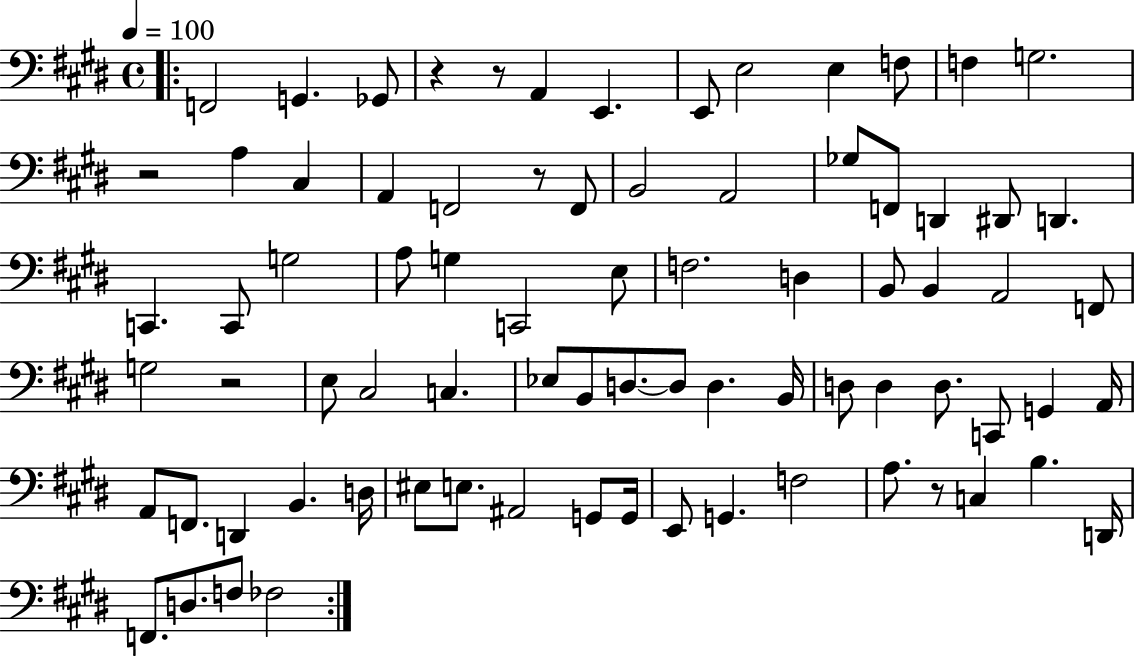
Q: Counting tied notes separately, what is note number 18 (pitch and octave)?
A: A2